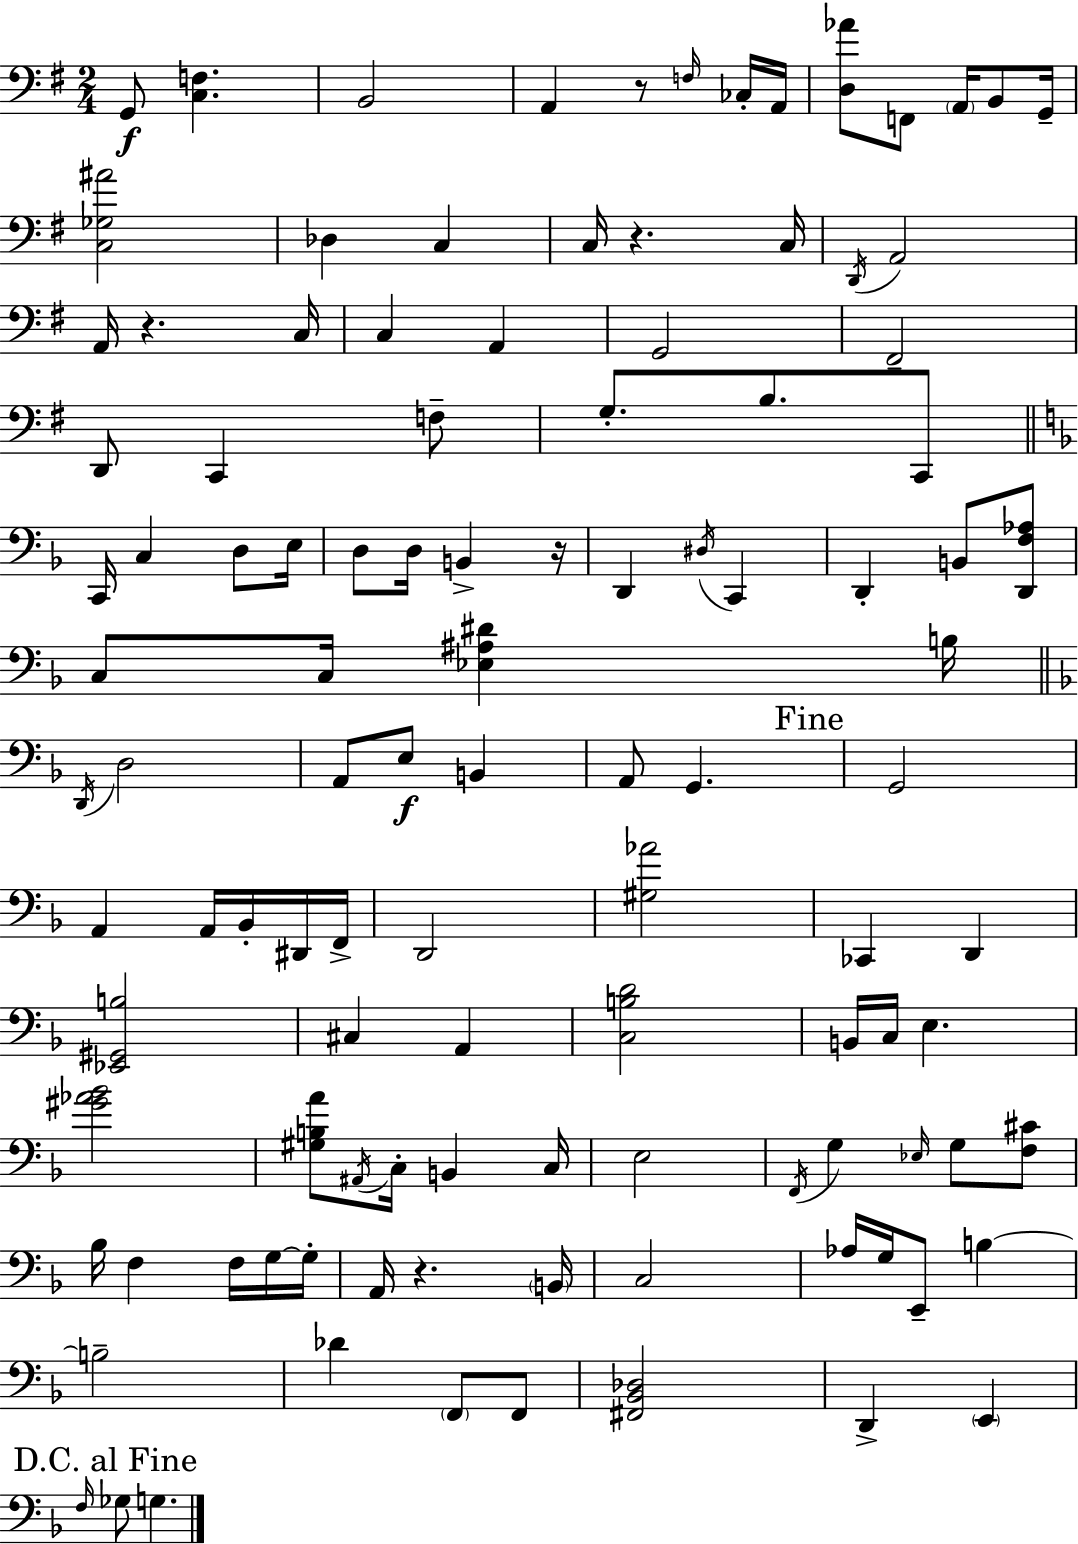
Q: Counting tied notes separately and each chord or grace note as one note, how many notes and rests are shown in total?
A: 111